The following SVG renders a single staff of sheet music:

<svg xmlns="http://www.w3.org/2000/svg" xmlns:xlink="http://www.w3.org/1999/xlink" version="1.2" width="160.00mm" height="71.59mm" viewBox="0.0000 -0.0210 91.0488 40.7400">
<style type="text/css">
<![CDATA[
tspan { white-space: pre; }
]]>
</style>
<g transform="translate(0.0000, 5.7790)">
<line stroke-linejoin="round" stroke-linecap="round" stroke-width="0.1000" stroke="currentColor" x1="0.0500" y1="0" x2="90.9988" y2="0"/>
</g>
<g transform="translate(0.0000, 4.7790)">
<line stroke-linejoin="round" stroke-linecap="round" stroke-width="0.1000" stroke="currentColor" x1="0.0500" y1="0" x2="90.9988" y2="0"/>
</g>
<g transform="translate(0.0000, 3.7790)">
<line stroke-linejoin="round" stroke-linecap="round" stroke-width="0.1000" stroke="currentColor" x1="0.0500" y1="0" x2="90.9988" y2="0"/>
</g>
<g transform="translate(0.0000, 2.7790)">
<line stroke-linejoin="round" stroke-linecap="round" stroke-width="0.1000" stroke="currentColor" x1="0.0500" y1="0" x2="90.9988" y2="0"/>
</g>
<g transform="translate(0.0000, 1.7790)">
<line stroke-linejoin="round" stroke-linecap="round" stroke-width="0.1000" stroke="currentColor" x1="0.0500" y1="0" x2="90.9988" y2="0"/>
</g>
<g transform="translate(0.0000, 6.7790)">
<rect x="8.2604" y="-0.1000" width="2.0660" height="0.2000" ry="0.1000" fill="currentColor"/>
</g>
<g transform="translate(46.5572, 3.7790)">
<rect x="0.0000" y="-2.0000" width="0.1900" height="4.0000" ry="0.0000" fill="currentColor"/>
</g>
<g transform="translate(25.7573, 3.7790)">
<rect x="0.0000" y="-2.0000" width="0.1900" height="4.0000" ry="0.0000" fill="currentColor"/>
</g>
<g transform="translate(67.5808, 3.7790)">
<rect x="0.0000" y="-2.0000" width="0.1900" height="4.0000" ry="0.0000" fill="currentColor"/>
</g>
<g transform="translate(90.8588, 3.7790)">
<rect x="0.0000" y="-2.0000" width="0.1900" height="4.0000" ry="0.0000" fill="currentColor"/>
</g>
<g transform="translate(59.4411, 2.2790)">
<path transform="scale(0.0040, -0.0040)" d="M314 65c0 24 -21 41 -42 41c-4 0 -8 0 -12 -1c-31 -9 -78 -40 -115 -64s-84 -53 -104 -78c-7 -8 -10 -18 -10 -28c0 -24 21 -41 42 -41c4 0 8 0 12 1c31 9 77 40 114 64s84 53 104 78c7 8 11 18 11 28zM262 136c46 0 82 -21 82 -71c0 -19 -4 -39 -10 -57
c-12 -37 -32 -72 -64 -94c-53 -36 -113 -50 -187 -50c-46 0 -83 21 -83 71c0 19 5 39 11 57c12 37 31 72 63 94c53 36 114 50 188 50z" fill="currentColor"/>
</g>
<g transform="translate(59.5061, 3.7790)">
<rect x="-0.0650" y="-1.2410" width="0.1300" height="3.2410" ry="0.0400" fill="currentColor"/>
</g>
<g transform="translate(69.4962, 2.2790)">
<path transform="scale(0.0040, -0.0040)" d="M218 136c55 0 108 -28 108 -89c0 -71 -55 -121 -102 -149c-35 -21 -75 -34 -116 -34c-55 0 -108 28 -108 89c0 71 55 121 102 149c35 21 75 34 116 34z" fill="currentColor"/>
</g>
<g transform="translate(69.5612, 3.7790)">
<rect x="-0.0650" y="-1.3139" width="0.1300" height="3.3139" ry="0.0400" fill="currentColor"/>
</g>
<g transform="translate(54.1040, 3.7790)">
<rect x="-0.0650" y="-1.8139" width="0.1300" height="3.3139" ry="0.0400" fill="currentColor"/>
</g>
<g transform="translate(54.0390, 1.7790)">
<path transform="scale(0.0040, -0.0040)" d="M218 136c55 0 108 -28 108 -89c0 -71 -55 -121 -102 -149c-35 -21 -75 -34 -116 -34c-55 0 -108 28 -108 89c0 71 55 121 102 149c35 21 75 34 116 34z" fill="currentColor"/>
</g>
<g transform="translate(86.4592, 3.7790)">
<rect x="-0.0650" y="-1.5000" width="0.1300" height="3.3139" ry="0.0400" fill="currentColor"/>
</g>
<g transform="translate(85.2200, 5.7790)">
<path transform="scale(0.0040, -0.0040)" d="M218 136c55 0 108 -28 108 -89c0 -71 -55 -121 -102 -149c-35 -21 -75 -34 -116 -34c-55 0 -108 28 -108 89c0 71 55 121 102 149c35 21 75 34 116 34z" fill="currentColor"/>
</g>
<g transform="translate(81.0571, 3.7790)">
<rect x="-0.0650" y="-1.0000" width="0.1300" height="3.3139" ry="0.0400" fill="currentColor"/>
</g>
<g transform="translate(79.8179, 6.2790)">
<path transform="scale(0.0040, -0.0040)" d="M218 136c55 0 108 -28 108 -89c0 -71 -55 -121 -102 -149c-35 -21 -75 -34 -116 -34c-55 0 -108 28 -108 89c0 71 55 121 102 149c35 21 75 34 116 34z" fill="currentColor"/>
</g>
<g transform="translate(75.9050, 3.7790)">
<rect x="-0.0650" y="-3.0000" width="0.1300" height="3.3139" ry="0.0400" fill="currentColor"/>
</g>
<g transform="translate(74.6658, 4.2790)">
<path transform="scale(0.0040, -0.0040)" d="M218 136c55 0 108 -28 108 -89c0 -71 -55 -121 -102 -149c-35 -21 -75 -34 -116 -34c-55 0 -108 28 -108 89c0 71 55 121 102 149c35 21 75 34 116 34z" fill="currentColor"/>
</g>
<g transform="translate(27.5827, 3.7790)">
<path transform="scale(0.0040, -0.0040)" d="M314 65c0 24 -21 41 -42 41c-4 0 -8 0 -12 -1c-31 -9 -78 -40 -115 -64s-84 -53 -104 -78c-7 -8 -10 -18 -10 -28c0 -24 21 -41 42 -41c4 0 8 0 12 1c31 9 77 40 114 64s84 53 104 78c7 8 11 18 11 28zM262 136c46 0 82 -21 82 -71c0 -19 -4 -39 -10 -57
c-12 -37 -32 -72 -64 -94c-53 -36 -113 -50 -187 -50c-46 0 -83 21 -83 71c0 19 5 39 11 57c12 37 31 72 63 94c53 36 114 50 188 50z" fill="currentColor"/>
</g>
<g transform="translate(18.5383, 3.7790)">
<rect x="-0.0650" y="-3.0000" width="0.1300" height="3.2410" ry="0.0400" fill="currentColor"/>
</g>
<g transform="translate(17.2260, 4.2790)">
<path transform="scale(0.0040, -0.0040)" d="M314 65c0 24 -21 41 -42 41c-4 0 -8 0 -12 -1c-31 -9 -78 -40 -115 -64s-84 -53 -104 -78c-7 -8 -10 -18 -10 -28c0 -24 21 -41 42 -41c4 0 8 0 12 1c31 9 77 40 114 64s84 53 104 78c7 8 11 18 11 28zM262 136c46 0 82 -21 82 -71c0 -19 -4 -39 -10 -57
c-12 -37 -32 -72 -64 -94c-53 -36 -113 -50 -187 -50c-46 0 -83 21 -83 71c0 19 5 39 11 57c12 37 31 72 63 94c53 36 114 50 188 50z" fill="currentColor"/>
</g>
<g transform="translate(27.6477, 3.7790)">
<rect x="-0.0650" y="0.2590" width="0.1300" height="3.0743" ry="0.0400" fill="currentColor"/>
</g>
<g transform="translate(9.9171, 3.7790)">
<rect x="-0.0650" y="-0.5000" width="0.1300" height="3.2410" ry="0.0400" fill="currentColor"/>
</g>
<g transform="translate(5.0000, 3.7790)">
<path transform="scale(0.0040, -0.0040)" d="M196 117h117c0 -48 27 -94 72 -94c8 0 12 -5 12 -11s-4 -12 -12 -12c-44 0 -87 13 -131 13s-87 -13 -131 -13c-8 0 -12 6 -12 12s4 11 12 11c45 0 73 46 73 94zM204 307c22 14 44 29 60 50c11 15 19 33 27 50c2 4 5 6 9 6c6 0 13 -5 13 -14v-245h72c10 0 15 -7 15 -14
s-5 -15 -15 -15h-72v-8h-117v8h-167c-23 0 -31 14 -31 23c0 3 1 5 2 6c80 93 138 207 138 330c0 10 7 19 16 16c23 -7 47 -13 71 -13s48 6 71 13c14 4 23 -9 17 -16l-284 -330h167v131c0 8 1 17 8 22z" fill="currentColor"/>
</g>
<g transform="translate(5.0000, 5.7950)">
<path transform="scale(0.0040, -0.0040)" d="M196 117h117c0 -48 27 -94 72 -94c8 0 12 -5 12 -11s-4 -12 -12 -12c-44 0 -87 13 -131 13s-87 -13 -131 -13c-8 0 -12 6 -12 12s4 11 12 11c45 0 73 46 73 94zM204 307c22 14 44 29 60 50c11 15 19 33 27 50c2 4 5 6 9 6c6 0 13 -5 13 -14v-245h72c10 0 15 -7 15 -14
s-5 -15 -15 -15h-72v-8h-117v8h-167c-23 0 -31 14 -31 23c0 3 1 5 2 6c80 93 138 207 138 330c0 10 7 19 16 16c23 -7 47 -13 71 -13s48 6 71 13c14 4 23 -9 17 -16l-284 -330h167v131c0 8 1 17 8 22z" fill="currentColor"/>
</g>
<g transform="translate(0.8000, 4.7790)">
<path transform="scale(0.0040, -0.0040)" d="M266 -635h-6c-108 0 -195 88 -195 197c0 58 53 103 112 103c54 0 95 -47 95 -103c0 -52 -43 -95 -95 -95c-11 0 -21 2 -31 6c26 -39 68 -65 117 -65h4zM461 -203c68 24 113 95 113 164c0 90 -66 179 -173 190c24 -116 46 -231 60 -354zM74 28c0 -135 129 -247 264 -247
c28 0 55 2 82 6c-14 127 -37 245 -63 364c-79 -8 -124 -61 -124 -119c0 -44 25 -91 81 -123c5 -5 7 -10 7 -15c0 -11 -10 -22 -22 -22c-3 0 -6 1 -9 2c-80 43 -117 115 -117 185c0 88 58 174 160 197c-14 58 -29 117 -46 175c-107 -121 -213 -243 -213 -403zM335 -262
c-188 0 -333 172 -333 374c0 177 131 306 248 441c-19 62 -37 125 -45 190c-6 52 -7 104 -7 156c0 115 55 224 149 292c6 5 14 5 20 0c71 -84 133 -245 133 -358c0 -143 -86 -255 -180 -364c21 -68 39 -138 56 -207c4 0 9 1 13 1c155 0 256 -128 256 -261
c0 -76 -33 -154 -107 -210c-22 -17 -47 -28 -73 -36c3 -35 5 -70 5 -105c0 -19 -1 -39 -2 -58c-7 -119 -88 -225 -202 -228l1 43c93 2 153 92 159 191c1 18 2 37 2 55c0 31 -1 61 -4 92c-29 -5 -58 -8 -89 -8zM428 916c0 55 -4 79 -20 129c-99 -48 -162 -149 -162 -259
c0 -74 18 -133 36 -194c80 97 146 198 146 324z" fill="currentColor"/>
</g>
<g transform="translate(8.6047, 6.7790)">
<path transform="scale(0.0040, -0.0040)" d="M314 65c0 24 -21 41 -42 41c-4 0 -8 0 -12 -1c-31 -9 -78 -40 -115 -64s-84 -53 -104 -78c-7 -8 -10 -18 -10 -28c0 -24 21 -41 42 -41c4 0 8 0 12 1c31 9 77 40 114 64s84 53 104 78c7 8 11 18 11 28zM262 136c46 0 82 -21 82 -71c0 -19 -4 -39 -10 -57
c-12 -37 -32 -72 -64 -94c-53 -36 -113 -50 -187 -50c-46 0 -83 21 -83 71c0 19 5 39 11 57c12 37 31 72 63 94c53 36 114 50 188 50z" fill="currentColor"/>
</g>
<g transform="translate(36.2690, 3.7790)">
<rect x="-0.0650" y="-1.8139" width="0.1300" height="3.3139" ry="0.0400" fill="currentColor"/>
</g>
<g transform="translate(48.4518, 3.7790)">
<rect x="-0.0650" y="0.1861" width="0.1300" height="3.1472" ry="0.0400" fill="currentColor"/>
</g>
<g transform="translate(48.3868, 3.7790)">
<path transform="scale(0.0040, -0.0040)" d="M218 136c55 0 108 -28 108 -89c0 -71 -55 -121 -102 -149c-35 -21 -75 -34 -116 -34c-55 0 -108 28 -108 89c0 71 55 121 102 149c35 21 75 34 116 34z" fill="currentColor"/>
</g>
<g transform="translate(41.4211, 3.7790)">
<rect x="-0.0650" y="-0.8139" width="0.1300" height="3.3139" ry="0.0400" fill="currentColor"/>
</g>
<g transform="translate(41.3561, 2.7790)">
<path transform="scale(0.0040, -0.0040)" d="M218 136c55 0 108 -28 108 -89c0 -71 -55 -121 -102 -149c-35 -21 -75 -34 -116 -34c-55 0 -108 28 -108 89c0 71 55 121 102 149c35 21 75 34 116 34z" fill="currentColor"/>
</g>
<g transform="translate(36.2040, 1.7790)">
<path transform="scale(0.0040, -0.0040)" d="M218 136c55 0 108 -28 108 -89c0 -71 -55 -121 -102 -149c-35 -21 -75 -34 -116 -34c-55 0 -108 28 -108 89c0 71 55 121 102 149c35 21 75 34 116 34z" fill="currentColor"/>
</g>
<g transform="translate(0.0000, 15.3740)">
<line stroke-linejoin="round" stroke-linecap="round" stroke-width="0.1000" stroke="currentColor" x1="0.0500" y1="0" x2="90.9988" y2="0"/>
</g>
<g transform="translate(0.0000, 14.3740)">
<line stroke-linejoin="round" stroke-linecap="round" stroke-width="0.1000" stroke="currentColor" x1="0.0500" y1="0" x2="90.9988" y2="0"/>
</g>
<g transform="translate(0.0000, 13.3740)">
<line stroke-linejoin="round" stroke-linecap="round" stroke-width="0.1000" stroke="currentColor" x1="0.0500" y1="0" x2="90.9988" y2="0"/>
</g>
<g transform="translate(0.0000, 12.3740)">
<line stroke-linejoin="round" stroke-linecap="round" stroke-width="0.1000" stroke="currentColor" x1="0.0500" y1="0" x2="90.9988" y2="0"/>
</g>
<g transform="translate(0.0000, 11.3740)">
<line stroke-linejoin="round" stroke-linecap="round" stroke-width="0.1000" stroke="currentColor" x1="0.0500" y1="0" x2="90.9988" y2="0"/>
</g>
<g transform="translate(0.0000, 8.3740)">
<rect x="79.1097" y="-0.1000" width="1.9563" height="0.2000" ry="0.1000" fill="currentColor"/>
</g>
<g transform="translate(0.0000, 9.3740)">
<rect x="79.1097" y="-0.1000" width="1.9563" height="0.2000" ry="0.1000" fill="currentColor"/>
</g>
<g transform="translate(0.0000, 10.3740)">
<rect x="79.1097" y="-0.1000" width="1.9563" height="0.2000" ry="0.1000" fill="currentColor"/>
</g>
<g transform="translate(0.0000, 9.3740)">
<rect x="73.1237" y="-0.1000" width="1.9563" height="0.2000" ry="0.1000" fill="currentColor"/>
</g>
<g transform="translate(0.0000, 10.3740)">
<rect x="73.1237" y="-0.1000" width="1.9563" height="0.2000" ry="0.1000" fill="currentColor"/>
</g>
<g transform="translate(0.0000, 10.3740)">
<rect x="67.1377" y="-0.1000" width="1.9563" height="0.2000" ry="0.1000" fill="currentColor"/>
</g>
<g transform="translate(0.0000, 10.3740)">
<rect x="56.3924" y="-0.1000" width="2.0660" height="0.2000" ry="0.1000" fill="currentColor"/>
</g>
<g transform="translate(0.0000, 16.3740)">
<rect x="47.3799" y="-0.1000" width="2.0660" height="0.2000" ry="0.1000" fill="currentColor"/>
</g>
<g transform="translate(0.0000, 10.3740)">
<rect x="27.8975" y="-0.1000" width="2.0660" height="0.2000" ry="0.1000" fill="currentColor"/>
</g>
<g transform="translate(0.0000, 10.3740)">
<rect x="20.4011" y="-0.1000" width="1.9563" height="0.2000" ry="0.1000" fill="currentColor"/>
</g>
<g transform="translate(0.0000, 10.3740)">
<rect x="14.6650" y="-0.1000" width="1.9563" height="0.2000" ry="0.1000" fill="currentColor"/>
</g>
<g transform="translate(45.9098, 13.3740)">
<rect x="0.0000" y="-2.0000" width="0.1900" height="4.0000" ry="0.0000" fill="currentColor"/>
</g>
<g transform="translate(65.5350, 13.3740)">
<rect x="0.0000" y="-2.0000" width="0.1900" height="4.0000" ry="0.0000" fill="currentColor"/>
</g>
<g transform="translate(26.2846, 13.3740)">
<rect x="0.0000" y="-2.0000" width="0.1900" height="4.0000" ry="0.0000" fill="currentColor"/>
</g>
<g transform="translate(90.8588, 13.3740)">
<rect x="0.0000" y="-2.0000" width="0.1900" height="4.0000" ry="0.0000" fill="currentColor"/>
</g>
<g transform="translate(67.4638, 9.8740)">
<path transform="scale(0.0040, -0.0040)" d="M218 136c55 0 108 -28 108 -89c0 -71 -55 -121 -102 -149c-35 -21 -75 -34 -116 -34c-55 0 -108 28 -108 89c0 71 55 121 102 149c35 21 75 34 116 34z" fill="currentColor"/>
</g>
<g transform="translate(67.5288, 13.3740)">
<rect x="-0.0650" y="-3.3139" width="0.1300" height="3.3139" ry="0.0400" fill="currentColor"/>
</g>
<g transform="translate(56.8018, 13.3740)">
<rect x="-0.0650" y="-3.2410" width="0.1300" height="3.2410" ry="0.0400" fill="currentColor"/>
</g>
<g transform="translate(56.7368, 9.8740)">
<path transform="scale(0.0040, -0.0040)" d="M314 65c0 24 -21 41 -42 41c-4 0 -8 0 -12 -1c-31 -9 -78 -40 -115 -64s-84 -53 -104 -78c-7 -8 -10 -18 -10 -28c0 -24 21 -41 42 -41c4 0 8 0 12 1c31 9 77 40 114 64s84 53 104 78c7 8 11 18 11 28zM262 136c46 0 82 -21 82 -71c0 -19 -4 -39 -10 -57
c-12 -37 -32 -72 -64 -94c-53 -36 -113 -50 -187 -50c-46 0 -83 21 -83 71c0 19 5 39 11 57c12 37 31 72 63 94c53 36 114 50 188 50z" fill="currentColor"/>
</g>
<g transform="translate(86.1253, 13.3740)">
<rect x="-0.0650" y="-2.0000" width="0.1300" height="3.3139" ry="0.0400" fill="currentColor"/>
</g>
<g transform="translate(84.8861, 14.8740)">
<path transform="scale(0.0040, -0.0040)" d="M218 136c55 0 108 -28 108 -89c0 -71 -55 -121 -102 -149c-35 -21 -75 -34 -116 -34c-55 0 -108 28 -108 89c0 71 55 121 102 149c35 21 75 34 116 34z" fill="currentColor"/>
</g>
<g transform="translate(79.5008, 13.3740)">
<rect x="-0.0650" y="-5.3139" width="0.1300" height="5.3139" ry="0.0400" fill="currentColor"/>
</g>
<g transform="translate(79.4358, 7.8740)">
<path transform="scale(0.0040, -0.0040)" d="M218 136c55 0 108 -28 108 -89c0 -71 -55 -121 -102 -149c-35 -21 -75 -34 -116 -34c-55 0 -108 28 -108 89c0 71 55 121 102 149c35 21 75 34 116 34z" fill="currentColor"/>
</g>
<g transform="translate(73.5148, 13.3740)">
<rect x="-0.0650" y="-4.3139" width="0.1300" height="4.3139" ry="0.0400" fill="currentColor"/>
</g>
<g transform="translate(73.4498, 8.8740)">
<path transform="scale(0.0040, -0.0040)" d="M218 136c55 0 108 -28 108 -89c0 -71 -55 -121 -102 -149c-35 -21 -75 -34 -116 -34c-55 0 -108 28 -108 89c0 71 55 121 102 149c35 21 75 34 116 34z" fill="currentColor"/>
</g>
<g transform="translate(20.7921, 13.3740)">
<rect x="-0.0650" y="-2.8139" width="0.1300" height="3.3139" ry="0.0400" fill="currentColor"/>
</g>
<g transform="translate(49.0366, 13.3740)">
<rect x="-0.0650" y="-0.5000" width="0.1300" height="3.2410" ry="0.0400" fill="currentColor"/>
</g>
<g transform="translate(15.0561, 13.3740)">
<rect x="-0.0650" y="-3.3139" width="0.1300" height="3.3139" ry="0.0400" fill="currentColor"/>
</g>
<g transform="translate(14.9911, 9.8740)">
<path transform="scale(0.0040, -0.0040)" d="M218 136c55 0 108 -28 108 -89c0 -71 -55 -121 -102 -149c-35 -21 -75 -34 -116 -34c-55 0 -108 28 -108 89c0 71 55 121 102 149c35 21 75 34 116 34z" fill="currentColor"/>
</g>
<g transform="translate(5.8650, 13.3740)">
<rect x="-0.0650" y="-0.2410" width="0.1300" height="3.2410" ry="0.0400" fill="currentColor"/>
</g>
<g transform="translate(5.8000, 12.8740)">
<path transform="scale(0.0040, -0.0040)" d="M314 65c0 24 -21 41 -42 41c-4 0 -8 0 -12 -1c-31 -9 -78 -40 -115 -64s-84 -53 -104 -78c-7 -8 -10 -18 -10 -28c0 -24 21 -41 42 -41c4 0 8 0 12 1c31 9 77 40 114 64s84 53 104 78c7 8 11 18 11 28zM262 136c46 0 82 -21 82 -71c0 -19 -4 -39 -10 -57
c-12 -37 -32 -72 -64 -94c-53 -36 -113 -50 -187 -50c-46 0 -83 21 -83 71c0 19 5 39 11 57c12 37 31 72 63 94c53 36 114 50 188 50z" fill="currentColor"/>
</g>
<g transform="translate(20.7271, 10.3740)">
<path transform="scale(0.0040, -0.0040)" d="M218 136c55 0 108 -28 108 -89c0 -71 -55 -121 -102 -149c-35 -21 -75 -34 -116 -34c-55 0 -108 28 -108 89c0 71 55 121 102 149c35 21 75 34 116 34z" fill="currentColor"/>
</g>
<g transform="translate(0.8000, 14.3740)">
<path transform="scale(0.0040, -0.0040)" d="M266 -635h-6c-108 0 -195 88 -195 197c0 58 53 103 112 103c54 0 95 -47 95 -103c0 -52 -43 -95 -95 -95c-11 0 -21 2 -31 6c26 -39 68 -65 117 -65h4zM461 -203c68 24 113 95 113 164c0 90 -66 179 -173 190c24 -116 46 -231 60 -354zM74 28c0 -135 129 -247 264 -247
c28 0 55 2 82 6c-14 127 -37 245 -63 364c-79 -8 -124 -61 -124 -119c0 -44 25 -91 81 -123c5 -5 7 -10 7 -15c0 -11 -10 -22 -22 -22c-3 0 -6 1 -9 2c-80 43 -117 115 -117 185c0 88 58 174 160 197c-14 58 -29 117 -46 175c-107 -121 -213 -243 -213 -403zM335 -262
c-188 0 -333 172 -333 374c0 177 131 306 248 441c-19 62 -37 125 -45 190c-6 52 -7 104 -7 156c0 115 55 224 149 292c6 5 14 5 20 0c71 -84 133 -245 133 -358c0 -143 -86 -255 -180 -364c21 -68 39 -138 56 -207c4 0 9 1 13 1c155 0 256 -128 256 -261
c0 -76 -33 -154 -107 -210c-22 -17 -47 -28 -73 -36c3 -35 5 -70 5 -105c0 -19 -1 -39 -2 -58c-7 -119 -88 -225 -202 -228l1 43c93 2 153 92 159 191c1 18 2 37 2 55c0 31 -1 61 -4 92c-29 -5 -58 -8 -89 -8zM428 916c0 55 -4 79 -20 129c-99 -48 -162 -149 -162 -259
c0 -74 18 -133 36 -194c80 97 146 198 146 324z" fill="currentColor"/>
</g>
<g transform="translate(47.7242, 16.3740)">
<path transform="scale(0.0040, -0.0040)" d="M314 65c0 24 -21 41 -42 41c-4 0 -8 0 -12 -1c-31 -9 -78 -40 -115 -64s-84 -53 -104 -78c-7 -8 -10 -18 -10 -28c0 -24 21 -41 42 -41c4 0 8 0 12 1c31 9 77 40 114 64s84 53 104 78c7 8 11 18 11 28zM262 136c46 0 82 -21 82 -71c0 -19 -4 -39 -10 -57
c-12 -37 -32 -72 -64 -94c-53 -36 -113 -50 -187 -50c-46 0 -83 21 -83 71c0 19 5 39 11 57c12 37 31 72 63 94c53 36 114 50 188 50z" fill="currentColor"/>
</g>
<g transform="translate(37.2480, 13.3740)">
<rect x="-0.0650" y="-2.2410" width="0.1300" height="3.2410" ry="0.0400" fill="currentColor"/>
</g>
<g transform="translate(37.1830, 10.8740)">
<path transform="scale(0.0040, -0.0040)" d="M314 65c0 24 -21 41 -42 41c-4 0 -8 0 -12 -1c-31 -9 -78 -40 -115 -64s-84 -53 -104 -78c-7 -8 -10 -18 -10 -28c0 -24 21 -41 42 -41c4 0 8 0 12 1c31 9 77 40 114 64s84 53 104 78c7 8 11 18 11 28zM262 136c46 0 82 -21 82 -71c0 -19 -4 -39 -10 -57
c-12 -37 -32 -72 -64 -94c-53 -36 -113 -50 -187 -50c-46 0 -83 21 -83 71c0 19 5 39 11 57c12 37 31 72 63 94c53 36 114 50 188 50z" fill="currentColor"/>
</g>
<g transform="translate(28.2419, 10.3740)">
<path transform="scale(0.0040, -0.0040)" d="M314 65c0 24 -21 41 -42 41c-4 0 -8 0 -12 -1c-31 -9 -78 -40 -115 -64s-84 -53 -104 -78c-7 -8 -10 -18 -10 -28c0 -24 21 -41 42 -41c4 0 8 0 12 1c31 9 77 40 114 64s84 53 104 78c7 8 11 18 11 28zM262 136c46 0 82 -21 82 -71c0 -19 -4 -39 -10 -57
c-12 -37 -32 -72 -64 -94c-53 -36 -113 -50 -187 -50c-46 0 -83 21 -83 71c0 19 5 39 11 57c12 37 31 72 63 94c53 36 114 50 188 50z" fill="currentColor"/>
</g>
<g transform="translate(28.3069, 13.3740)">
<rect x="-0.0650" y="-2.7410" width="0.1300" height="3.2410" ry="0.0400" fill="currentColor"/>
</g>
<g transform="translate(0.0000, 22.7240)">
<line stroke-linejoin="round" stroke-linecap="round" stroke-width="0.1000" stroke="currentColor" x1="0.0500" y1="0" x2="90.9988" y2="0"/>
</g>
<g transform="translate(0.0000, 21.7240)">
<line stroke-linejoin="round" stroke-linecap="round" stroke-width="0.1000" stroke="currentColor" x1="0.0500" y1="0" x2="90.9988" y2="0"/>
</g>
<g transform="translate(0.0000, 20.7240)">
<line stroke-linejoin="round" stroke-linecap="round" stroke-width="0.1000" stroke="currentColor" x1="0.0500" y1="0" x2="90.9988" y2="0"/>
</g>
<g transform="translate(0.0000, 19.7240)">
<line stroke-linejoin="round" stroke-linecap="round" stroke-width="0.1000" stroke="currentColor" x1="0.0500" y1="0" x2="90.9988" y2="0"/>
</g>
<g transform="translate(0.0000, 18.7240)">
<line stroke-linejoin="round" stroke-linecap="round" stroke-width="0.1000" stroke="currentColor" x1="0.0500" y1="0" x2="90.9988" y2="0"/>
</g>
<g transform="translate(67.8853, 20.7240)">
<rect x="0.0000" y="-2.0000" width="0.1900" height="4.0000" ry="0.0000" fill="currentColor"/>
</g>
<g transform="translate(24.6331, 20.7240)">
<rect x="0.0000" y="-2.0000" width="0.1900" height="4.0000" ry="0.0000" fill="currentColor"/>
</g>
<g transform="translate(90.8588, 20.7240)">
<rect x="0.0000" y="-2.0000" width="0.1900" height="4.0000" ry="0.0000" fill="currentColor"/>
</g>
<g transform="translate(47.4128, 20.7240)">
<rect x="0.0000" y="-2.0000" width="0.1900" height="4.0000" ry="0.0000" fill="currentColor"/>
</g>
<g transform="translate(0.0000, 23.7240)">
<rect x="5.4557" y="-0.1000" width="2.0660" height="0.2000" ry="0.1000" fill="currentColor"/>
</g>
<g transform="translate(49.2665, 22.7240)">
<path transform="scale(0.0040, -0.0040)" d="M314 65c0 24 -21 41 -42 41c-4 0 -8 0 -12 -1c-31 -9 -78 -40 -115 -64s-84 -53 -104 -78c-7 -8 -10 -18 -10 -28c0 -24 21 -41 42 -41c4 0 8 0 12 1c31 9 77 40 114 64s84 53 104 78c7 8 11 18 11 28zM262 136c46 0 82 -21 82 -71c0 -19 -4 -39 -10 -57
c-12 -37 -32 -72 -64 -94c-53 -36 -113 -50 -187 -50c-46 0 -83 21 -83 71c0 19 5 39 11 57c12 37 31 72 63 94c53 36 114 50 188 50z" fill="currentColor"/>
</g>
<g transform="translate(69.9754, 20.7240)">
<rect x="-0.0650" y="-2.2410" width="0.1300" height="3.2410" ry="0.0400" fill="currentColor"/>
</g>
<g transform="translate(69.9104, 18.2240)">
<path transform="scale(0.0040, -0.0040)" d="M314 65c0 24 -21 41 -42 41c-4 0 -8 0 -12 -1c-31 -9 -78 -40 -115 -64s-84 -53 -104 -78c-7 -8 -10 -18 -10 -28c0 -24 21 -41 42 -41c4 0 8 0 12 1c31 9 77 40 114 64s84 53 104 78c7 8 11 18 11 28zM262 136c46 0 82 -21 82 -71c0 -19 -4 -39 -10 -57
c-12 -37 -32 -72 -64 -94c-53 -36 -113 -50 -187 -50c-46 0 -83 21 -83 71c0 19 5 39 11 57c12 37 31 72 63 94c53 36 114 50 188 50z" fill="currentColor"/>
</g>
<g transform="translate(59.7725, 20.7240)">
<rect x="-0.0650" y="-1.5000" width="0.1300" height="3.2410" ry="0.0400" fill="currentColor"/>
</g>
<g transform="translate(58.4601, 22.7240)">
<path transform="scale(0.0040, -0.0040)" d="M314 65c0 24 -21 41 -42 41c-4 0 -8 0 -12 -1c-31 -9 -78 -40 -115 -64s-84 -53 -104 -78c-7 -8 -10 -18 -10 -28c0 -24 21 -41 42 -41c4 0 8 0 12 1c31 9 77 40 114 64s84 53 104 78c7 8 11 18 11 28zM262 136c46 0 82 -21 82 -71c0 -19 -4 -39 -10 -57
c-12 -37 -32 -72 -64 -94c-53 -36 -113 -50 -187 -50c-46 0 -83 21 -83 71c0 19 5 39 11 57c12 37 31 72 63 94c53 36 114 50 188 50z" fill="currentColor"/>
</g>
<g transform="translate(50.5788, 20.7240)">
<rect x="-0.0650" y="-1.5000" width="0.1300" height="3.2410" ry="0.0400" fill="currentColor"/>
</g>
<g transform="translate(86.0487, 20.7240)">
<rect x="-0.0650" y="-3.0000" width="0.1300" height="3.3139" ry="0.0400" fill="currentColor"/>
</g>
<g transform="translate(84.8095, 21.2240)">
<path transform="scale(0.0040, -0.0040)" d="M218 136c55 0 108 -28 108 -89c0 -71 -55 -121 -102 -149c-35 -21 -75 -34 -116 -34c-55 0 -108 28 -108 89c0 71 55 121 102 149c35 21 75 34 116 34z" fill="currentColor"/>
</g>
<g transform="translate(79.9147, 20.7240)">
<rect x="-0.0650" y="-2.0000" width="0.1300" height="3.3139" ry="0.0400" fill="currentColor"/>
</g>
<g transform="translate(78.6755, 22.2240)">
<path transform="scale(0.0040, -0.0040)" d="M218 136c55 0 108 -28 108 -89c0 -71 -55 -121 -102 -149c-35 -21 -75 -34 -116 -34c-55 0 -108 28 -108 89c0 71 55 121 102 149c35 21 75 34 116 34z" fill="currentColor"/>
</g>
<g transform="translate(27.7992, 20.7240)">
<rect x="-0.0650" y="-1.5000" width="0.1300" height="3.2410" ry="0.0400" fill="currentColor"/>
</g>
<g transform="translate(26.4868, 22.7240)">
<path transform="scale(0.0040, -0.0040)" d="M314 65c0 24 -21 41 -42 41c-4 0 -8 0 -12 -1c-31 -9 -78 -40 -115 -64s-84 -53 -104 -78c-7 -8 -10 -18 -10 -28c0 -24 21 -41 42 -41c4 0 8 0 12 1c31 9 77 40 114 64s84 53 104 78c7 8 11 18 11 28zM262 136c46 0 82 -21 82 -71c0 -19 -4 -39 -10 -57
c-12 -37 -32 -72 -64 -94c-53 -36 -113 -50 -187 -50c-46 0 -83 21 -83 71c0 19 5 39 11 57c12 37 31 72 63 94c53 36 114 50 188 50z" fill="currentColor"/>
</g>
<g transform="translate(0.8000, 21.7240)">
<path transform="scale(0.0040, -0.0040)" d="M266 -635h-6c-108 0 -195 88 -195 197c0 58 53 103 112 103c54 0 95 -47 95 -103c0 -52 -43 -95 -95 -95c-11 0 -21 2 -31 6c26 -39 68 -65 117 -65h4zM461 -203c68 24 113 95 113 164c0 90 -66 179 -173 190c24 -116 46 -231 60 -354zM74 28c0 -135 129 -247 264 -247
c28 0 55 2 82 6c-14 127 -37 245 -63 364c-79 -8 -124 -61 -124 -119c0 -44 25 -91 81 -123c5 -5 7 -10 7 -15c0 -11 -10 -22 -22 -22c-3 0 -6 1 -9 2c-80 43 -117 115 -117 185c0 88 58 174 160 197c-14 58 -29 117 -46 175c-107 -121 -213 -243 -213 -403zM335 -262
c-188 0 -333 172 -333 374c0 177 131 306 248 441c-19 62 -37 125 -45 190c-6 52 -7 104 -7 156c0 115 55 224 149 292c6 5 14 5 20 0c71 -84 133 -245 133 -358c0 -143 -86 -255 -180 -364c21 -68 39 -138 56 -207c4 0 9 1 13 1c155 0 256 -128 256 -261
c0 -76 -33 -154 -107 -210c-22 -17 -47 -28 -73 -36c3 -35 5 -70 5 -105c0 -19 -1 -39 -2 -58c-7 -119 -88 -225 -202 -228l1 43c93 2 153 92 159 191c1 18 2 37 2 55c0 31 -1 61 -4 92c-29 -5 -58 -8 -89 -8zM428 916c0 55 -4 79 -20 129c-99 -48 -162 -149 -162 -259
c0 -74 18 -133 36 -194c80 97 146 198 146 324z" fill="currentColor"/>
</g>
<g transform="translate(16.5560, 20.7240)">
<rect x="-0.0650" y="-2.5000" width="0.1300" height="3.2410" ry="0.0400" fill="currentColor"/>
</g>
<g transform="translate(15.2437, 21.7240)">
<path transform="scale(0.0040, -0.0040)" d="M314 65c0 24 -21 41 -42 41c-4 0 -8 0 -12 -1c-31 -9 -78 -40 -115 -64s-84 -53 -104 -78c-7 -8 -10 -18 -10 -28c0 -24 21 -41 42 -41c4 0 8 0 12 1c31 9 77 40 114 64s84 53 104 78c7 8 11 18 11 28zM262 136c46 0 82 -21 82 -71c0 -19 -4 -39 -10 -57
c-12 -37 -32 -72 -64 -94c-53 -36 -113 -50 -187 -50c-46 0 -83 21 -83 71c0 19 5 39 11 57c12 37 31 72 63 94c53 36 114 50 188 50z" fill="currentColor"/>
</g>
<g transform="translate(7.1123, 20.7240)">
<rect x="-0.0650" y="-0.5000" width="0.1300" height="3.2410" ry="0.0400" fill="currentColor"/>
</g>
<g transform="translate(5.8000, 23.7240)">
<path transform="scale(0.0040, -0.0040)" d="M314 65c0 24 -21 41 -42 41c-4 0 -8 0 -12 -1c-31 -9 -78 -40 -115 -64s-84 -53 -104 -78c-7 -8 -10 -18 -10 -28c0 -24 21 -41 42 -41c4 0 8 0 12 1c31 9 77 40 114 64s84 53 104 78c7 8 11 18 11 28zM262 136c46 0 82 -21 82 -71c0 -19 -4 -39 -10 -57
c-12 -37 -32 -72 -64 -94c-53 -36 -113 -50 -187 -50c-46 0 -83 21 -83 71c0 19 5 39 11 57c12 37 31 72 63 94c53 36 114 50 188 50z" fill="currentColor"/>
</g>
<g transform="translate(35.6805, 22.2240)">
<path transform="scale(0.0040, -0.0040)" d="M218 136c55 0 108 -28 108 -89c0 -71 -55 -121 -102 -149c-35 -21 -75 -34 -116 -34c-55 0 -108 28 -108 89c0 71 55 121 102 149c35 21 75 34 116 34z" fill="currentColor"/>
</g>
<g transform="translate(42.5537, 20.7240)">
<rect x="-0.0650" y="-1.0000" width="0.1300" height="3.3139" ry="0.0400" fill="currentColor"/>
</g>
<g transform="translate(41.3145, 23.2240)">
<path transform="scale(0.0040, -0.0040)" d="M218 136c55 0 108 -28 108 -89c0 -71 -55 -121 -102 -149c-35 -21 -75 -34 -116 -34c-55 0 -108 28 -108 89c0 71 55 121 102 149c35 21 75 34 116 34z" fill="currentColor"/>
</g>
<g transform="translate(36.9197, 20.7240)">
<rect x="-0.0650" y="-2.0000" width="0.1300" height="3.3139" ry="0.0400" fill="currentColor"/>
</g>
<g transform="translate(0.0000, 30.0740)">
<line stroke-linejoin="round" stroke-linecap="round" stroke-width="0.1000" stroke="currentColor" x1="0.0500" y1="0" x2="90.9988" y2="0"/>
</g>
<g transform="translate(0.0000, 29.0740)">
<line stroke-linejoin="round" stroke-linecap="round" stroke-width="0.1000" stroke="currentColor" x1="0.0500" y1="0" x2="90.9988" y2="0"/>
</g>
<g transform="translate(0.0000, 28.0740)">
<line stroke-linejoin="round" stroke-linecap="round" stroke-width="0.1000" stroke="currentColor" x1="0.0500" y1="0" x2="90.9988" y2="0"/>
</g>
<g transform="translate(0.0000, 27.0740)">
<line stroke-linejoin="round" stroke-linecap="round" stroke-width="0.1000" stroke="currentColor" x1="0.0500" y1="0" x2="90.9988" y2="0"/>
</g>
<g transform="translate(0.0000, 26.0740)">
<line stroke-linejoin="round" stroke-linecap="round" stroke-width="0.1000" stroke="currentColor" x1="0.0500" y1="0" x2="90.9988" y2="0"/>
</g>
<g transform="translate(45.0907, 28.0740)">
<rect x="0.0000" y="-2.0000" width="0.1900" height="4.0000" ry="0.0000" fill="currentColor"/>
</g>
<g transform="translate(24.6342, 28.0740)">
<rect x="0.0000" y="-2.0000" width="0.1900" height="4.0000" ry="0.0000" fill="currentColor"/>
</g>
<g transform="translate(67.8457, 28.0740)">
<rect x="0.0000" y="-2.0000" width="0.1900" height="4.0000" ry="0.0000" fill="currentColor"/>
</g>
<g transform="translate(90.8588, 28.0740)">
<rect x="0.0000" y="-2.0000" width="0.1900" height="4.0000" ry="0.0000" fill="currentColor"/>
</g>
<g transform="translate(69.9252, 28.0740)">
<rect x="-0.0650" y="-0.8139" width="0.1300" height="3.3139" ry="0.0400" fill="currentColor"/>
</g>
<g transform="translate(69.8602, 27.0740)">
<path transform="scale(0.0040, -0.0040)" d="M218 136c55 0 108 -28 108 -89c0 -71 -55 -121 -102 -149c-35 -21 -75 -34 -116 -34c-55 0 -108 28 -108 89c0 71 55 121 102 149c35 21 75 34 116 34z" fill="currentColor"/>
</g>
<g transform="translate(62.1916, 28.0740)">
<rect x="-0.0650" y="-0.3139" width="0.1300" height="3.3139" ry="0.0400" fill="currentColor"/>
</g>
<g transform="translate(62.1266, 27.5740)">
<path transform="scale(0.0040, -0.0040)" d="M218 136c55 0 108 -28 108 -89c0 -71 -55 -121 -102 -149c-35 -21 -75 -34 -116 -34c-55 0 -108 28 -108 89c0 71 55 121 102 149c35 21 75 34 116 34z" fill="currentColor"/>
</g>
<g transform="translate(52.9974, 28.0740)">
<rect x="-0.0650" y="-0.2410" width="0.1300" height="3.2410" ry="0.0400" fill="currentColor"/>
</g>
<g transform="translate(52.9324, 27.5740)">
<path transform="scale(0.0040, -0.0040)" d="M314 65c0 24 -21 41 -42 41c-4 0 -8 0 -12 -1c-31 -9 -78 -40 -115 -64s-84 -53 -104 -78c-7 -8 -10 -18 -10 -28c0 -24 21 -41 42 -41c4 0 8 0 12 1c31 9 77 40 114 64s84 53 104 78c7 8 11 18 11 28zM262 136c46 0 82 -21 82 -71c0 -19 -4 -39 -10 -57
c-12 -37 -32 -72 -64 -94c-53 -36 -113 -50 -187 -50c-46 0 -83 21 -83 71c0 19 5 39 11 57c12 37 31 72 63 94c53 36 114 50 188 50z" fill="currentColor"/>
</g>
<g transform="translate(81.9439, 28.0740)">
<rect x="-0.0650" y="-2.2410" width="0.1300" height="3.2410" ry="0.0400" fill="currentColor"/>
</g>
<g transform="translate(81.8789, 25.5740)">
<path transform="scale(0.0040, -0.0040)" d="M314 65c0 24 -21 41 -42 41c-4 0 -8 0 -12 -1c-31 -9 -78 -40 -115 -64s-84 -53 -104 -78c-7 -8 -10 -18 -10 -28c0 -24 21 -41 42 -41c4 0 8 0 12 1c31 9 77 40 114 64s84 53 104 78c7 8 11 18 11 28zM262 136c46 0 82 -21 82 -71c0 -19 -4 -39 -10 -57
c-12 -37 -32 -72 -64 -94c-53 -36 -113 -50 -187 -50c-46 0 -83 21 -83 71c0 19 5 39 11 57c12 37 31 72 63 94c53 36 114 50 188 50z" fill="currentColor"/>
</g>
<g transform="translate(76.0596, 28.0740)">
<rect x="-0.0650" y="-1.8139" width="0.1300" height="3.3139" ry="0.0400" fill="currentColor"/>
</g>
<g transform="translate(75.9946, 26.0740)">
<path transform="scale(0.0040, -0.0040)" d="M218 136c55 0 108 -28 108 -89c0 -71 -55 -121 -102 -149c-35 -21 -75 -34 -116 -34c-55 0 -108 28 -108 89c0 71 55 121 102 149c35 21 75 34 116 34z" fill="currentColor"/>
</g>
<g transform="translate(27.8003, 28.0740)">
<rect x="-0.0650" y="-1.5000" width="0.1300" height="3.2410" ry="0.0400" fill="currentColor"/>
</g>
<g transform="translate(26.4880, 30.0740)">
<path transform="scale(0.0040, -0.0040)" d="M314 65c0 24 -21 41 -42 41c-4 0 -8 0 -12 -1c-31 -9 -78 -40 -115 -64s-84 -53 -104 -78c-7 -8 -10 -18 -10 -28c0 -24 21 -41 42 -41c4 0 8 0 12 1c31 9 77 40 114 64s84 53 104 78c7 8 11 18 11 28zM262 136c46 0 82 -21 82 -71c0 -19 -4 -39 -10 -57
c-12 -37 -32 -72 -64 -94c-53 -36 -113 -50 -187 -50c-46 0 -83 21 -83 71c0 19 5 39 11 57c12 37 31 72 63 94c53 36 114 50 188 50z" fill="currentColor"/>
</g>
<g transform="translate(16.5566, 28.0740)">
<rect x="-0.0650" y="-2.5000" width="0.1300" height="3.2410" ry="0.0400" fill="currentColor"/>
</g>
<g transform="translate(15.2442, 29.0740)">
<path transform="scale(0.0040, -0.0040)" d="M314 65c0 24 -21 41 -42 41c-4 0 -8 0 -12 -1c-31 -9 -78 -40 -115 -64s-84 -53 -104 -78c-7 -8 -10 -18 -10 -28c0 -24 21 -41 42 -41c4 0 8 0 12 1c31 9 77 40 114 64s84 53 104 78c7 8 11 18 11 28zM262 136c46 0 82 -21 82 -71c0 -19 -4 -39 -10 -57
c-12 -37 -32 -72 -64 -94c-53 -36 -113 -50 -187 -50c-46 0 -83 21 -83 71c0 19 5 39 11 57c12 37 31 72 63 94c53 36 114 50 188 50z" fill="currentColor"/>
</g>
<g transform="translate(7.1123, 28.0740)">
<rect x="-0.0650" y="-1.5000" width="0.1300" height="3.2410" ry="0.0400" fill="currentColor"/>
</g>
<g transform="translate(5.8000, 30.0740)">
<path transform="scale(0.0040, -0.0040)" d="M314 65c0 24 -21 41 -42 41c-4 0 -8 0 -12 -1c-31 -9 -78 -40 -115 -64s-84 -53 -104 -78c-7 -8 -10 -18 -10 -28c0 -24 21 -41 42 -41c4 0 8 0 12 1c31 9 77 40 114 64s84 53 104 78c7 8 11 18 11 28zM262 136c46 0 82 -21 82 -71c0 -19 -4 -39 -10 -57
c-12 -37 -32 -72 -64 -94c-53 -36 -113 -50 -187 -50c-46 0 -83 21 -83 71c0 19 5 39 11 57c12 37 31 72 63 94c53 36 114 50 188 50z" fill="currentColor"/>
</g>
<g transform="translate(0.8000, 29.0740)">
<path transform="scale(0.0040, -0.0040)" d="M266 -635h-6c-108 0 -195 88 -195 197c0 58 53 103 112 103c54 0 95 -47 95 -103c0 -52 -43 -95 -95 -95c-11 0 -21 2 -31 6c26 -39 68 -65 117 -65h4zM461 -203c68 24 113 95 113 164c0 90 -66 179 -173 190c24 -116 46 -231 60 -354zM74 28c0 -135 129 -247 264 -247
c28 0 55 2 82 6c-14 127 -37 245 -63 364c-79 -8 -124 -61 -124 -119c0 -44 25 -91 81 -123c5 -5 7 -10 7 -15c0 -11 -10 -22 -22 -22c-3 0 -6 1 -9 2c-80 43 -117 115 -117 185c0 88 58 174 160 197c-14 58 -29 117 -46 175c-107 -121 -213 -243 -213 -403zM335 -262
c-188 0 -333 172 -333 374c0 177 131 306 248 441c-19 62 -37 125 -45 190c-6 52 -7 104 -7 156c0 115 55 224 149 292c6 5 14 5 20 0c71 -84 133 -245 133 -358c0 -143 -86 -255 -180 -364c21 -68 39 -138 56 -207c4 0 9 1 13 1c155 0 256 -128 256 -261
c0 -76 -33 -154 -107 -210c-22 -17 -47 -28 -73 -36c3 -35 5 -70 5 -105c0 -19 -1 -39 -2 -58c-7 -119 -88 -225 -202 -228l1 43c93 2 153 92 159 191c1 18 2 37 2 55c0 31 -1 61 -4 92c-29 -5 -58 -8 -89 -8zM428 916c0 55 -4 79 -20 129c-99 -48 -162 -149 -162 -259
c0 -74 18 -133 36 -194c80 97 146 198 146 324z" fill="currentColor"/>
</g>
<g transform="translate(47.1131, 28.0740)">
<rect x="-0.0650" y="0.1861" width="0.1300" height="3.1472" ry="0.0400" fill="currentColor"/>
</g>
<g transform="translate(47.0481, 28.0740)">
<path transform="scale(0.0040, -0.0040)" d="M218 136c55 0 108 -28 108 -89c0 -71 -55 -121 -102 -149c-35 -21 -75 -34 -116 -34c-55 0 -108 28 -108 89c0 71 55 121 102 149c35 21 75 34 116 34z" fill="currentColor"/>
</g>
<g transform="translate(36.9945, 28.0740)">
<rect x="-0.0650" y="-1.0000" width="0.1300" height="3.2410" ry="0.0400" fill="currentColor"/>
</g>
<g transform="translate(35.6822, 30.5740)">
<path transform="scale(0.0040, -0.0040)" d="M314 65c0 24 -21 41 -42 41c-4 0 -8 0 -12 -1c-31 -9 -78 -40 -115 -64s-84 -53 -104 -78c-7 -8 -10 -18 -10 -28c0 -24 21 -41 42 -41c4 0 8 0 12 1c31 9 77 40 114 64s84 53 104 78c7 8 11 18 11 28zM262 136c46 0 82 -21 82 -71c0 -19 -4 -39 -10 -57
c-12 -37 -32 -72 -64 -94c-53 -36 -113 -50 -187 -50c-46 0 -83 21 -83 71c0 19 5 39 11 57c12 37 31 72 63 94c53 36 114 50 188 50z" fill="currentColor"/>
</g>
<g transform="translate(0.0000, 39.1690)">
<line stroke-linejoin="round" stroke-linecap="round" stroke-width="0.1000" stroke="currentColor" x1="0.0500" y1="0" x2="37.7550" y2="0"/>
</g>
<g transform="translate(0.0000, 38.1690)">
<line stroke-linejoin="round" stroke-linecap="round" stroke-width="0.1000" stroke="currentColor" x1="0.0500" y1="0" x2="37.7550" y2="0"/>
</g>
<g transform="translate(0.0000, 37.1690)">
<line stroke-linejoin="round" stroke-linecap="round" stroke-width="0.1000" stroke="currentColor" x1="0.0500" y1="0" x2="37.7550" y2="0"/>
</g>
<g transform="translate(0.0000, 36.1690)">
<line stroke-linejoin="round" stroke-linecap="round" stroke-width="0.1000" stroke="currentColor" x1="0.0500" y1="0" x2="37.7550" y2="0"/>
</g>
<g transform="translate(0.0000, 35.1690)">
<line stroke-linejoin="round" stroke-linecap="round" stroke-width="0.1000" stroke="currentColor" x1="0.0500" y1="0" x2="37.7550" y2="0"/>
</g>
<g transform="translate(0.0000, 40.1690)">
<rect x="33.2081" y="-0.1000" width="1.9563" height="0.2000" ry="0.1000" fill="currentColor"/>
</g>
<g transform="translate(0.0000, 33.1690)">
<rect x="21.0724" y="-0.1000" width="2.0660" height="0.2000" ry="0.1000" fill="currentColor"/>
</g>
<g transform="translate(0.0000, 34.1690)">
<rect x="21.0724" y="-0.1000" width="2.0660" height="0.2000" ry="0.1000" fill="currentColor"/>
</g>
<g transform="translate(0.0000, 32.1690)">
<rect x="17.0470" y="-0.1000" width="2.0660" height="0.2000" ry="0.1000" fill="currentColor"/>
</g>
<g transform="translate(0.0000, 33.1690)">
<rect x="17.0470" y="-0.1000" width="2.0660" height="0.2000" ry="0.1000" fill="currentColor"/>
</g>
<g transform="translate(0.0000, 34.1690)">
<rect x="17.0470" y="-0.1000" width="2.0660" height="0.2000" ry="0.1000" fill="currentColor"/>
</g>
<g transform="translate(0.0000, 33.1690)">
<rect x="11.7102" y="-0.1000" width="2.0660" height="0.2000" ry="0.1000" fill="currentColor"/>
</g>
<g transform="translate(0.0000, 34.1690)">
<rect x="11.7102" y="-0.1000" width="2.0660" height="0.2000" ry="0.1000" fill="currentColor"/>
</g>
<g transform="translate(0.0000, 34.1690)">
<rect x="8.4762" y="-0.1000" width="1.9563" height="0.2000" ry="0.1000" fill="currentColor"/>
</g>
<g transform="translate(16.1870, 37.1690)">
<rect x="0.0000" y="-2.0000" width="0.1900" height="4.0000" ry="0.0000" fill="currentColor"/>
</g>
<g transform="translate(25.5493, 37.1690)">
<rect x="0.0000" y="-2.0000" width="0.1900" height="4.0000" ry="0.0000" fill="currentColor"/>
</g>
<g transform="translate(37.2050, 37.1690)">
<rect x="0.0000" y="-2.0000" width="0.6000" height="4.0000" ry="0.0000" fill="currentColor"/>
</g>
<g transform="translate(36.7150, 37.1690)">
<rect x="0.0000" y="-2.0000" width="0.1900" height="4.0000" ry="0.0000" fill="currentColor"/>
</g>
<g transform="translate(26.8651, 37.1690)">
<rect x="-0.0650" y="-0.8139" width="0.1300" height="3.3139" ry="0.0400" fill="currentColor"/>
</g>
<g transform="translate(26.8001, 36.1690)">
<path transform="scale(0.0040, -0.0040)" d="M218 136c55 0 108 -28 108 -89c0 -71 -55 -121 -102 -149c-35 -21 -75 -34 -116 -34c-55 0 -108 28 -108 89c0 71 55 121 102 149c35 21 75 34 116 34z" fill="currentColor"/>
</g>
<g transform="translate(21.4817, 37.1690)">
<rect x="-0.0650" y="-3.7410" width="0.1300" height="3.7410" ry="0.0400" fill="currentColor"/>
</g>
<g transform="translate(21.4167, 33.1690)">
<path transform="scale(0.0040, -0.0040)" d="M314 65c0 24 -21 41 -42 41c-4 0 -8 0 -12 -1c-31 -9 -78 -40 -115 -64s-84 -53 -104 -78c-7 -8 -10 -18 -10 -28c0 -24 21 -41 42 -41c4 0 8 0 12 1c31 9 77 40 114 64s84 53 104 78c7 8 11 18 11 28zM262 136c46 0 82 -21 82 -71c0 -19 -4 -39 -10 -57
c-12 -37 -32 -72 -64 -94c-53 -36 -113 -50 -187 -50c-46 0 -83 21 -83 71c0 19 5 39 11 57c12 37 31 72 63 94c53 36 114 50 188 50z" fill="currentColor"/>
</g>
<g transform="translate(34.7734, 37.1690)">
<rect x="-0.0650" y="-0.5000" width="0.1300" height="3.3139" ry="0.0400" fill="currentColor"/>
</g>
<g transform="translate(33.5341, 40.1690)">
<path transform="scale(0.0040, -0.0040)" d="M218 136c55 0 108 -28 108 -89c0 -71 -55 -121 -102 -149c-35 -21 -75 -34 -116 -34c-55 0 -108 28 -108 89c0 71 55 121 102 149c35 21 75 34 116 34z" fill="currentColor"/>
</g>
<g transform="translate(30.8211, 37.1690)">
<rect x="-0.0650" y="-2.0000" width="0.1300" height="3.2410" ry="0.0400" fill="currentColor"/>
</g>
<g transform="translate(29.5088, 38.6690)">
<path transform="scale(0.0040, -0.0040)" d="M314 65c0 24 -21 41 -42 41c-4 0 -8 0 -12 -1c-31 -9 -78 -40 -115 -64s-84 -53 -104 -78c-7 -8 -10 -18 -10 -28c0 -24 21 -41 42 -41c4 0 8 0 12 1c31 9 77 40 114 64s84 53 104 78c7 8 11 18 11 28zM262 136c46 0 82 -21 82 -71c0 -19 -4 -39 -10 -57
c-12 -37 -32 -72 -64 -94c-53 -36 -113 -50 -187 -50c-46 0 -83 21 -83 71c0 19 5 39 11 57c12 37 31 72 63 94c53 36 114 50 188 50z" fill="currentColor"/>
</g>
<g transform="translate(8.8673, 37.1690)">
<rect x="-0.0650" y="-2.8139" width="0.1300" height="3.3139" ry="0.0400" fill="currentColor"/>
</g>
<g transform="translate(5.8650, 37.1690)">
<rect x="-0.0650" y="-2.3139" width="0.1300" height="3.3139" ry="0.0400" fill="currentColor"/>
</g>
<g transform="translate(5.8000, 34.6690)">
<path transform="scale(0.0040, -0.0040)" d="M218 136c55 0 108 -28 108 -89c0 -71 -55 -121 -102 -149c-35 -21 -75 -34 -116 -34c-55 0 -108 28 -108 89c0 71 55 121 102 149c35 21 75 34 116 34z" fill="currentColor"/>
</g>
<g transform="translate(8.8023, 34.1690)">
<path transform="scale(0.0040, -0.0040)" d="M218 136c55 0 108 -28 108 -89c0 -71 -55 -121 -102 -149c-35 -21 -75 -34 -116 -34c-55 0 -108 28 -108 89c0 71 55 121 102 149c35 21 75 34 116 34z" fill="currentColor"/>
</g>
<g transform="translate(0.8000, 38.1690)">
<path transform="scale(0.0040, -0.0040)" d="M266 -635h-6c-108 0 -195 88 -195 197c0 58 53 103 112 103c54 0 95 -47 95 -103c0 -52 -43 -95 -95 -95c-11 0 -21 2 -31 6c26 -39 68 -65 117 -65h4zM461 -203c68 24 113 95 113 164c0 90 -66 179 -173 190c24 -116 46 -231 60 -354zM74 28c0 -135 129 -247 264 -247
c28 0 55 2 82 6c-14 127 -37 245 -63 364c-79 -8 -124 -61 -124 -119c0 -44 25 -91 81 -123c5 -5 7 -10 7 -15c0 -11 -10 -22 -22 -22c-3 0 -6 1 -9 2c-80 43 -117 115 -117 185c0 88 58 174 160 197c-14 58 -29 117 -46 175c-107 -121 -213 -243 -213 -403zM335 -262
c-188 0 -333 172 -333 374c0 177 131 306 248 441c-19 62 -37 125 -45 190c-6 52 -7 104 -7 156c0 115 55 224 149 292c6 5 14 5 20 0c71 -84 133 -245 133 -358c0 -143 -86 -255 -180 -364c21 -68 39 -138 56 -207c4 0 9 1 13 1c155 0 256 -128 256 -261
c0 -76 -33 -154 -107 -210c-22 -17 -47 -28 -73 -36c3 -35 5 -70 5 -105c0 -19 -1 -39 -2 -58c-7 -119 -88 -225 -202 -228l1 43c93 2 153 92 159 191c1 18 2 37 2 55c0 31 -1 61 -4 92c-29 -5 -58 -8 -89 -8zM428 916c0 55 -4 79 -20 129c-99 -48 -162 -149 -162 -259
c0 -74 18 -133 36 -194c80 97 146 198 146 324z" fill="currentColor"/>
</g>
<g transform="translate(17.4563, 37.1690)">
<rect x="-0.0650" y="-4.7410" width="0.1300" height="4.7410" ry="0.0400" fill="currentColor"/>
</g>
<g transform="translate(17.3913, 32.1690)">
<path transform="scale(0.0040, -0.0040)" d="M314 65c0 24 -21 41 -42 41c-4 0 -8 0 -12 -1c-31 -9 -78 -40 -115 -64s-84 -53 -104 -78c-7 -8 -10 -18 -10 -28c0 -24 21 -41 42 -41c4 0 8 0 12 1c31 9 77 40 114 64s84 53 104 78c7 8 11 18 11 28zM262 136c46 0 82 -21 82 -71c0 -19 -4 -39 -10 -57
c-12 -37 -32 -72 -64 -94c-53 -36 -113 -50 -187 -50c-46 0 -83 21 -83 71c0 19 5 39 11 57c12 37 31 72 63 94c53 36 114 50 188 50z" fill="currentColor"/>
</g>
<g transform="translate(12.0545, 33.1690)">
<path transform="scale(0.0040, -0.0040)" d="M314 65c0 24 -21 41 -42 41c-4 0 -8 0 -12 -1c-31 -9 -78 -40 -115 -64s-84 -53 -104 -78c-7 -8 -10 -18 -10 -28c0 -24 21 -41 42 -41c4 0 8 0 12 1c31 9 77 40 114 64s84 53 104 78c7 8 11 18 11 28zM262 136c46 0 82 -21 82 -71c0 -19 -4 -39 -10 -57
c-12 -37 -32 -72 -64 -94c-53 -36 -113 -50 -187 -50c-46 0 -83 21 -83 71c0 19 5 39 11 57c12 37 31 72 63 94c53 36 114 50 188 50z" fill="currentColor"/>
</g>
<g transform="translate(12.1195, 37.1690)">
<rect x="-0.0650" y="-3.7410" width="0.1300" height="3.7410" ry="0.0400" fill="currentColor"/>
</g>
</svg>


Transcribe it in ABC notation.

X:1
T:
M:4/4
L:1/8
K:C
C4 A4 | B4 f2 d2 | B2 f2 e4 | e2 A2 D2 E2 |
c4 b2 a2 | a4 g4 | C4 b4 | b2 d'2 f'2 F2 |
C4 G4 | E4 F2 D2 | E4 E4 | g4 F2 A2 |
E4 G4 | E4 D4 | B2 c4 c2 | d2 f2 g4 |
g2 a2 c'4 | e'4 c'4 | d2 F4 C2 |]